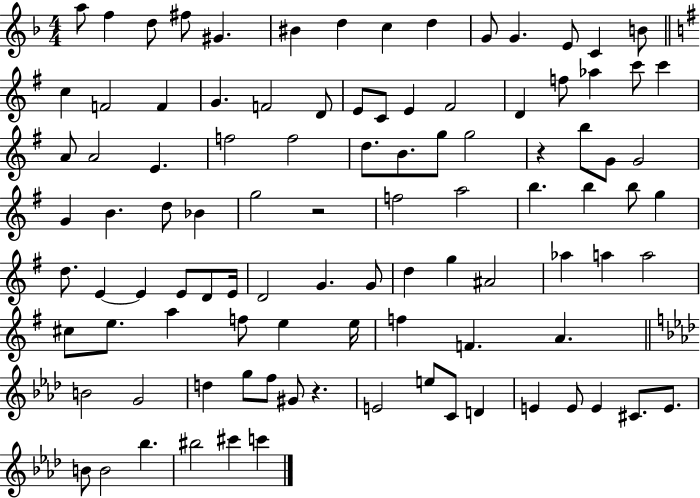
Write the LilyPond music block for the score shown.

{
  \clef treble
  \numericTimeSignature
  \time 4/4
  \key f \major
  a''8 f''4 d''8 fis''8 gis'4. | bis'4 d''4 c''4 d''4 | g'8 g'4. e'8 c'4 b'8 | \bar "||" \break \key g \major c''4 f'2 f'4 | g'4. f'2 d'8 | e'8 c'8 e'4 fis'2 | d'4 f''8 aes''4 c'''8 c'''4 | \break a'8 a'2 e'4. | f''2 f''2 | d''8. b'8. g''8 g''2 | r4 b''8 g'8 g'2 | \break g'4 b'4. d''8 bes'4 | g''2 r2 | f''2 a''2 | b''4. b''4 b''8 g''4 | \break d''8. e'4~ e'4 e'8 d'8 e'16 | d'2 g'4. g'8 | d''4 g''4 ais'2 | aes''4 a''4 a''2 | \break cis''8 e''8. a''4 f''8 e''4 e''16 | f''4 f'4. a'4. | \bar "||" \break \key f \minor b'2 g'2 | d''4 g''8 f''8 gis'8 r4. | e'2 e''8 c'8 d'4 | e'4 e'8 e'4 cis'8. e'8. | \break b'8 b'2 bes''4. | bis''2 cis'''4 c'''4 | \bar "|."
}